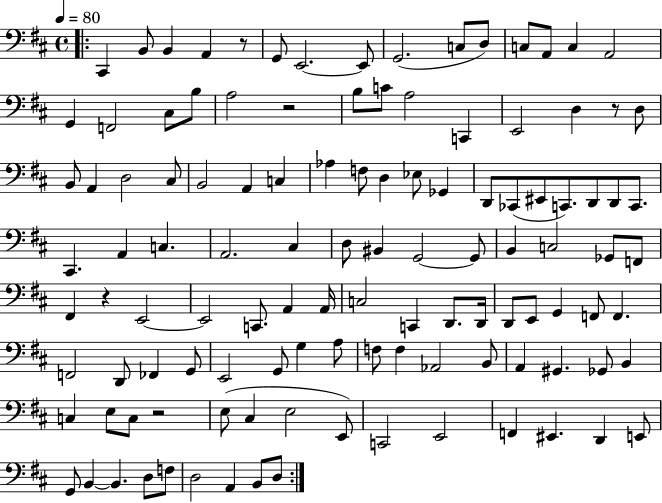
X:1
T:
M:C
L:1/8
Q:1/4=80
K:D clef=bass
|: C,,2 B,, B,,2 A,,2 z | G,, E,,6- E,, | (G,,6 =C, D,) | =C, A,, =C,2 A,,4 |
G,,2 =F,,4 C, B, | A,4 z4 | B, =C A,4 =C,,2 | E,,4 D,2 z D, |
B,, A,,2 D,4 C, | B,,4 A,,2 =C,2 | _A,2 =F, D,2 _E, _G,,2 | D,, (_C,, ^E,, =C,,3/2) D,, D,, =C,,3/2 |
C,,3 A,,2 =C,3 | A,,6 C,2 | D, ^B,,2 G,,4- G,, | B,,2 =C,4 _G,, =F,, |
F,,2 z2 E,,4- | E,,4 =C,,3/2 A,,2 A,,/2 | =C,4 =C,,2 D,,3/2 D,,/2 | D,, E,, G,,2 =F,, =F,,3 |
=F,,4 D,, _F,,2 G,, | E,,4 G,, G,2 A, | =F, =F,2 _A,,4 B,, | A,,2 ^G,,3 _G,, B,,2 |
=C,2 E, =C, z4 | (E, C,2 E,4 E,,) | =C,,4 E,,4 | =F,,2 ^E,,3 D,,2 =E,, |
G,, B,,2- B,,3 D, =F, | D,4 A,,2 B,, D, :|